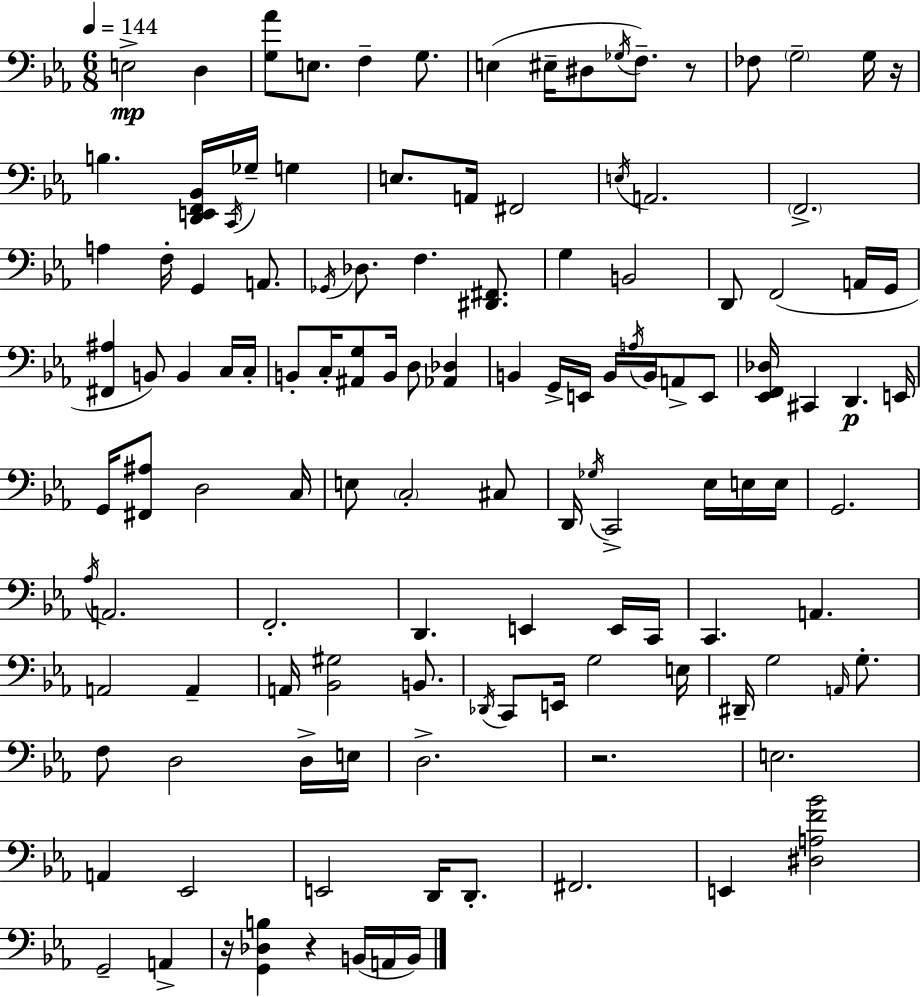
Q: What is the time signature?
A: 6/8